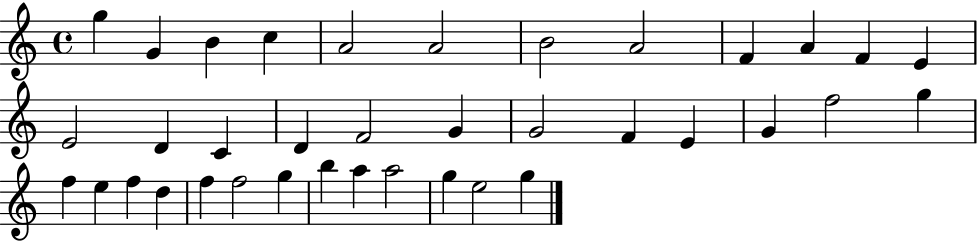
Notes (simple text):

G5/q G4/q B4/q C5/q A4/h A4/h B4/h A4/h F4/q A4/q F4/q E4/q E4/h D4/q C4/q D4/q F4/h G4/q G4/h F4/q E4/q G4/q F5/h G5/q F5/q E5/q F5/q D5/q F5/q F5/h G5/q B5/q A5/q A5/h G5/q E5/h G5/q